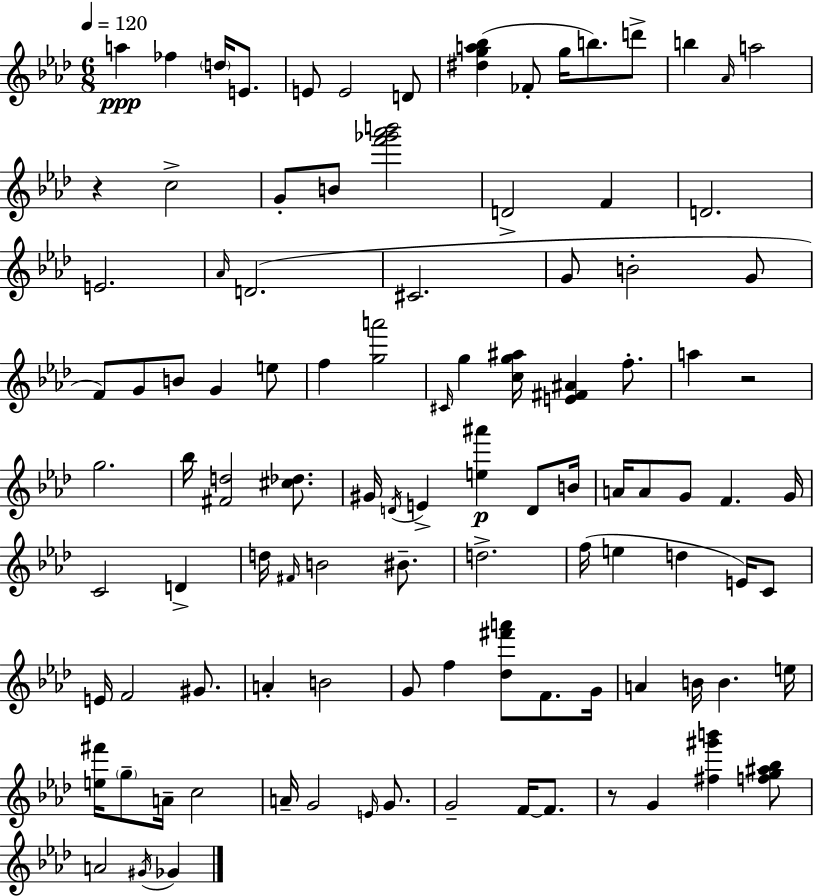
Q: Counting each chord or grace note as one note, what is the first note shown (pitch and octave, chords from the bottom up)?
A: A5